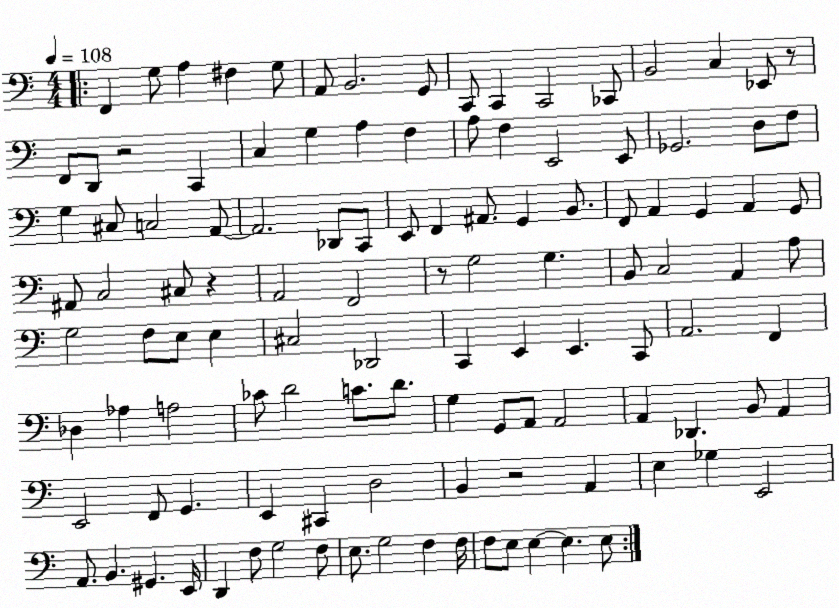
X:1
T:
M:4/4
L:1/8
Q:1/4=108
K:C clef=bass
|: F,,2 G, A,2 ^F,2 G, | A,, B,,6 G,, | C,, C,,2 C,,4 _C,, | B,,4 C,2 _E,, z |
F,, D,, z4 C,,2 | C,2 G,2 A,2 F,2 | A, F,2 E,,4 E,, | _G,,6 D, F, |
G,2 ^C, =C,4 A,,- | A,,6 _D,, C,, | E,, F,,2 ^A,,3/2 G,,2 B,,3/2 | F,, A,,2 G,,2 A,,2 G,, |
^A,, C,4 ^C, z2 | A,,4 F,,4 | z G,4 G,3 | B,, C,4 A,,2 A, |
G,4 F, E, E,2 | ^C,4 _D,,4 | C,,2 E,,2 E,,3 C,, | A,,6 F,,2 |
_D,2 _A,2 =A,4 | _C D4 =C3/2 D3/2 | G,2 G,, A,, A,,4 | A,,2 _D,,3 B,, A,,2 |
E,,4 F,, G,,3 | E,,2 ^C,,2 D,4 | B,,2 z4 A,,2 | E,2 _G,2 E,,4 |
A,,3/2 B,,3 ^G,,3 E,,/2 | D,,2 F, G,4 F, | E,3/2 G,4 F,2 F,/2 | F, E, E,2- E,3 E, :|